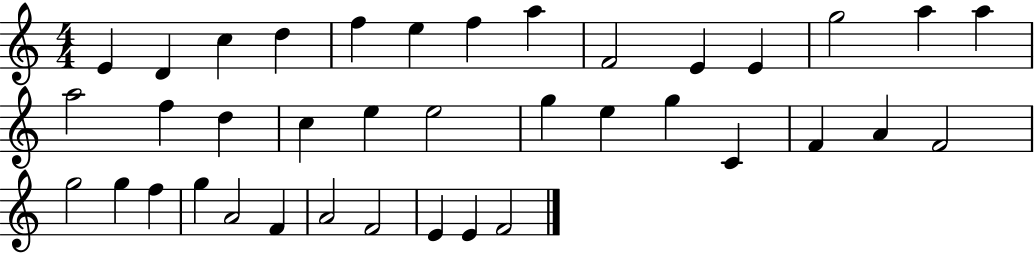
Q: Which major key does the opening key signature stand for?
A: C major